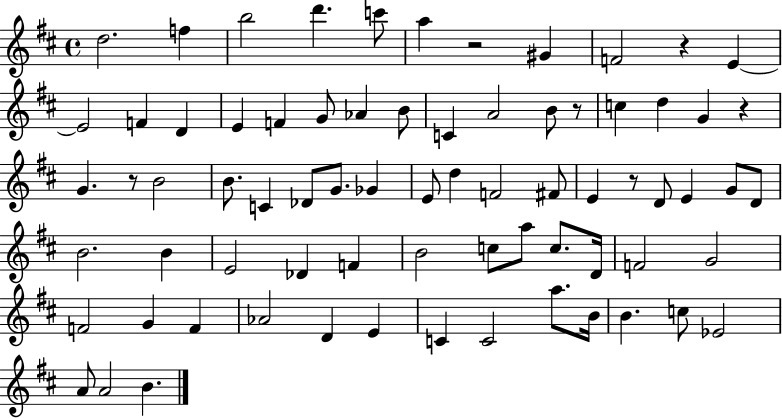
X:1
T:
M:C
L:1/8
K:D
d6 =f2 | b4 d'3 =c' | a2 z4 ^G2 | =F4 z2 E2- |
E4 =F2 D2 | E2 =F2 G _A2 B | =C2 A4 B z | =c2 d2 G2 z2 |
G3 z B4 | B3/2 =C2 _D G3/2 _G2 | E d2 =F4 ^F | E2 z D E2 G D |
B6 B2 | E4 _D2 =F2 | B4 =c a =c3/2 D/2 | =F4 G4 |
=F4 G2 =F2 | _A4 D2 E2 | =C2 =C4 a3/2 B/2 | B3 =c _E4 |
A A4 B3 |]